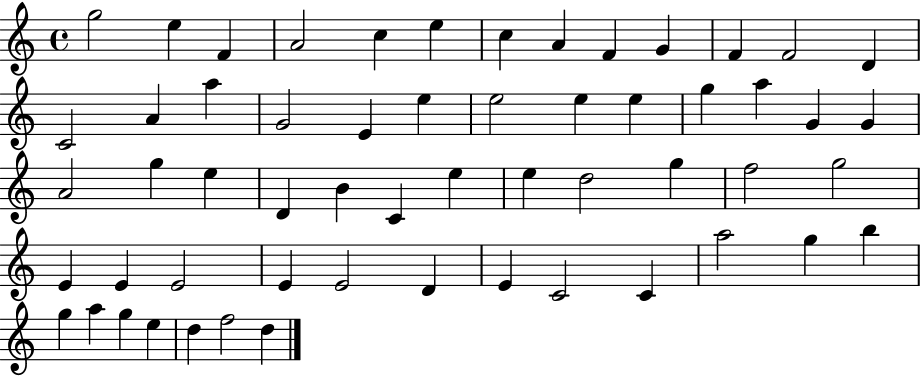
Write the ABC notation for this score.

X:1
T:
M:C
L:1/8
K:C
g4 e2 F2 | A4 c2 e2 | c2 A2 F2 G2 | F2 F4 D2 |
C4 A2 a2 | G4 E2 e2 | e4 e2 e2 | g2 a2 G2 G2 |
A4 g2 e2 | D2 B2 C2 e2 | e2 d4 g2 | f4 g4 |
E2 E2 E4 | E2 E4 D2 | E2 C4 C2 | a4 g2 b2 |
g2 a2 g2 e2 | d2 f4 d2 |]